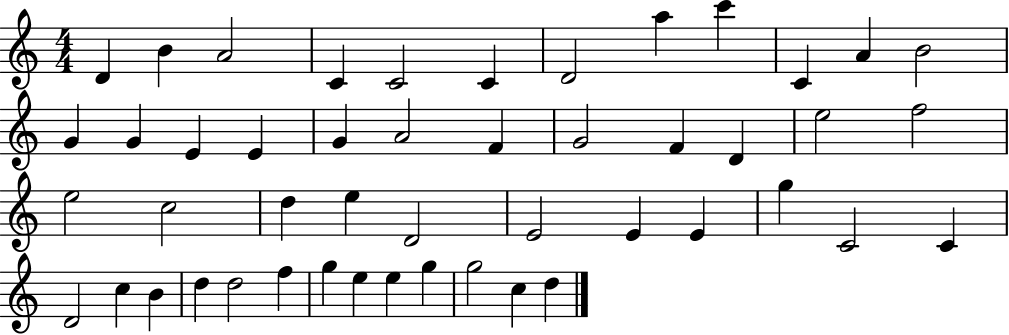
D4/q B4/q A4/h C4/q C4/h C4/q D4/h A5/q C6/q C4/q A4/q B4/h G4/q G4/q E4/q E4/q G4/q A4/h F4/q G4/h F4/q D4/q E5/h F5/h E5/h C5/h D5/q E5/q D4/h E4/h E4/q E4/q G5/q C4/h C4/q D4/h C5/q B4/q D5/q D5/h F5/q G5/q E5/q E5/q G5/q G5/h C5/q D5/q